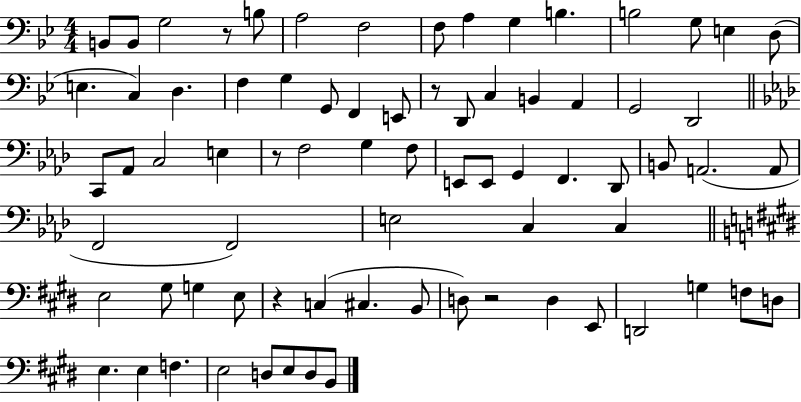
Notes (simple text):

B2/e B2/e G3/h R/e B3/e A3/h F3/h F3/e A3/q G3/q B3/q. B3/h G3/e E3/q D3/e E3/q. C3/q D3/q. F3/q G3/q G2/e F2/q E2/e R/e D2/e C3/q B2/q A2/q G2/h D2/h C2/e Ab2/e C3/h E3/q R/e F3/h G3/q F3/e E2/e E2/e G2/q F2/q. Db2/e B2/e A2/h. A2/e F2/h F2/h E3/h C3/q C3/q E3/h G#3/e G3/q E3/e R/q C3/q C#3/q. B2/e D3/e R/h D3/q E2/e D2/h G3/q F3/e D3/e E3/q. E3/q F3/q. E3/h D3/e E3/e D3/e B2/e